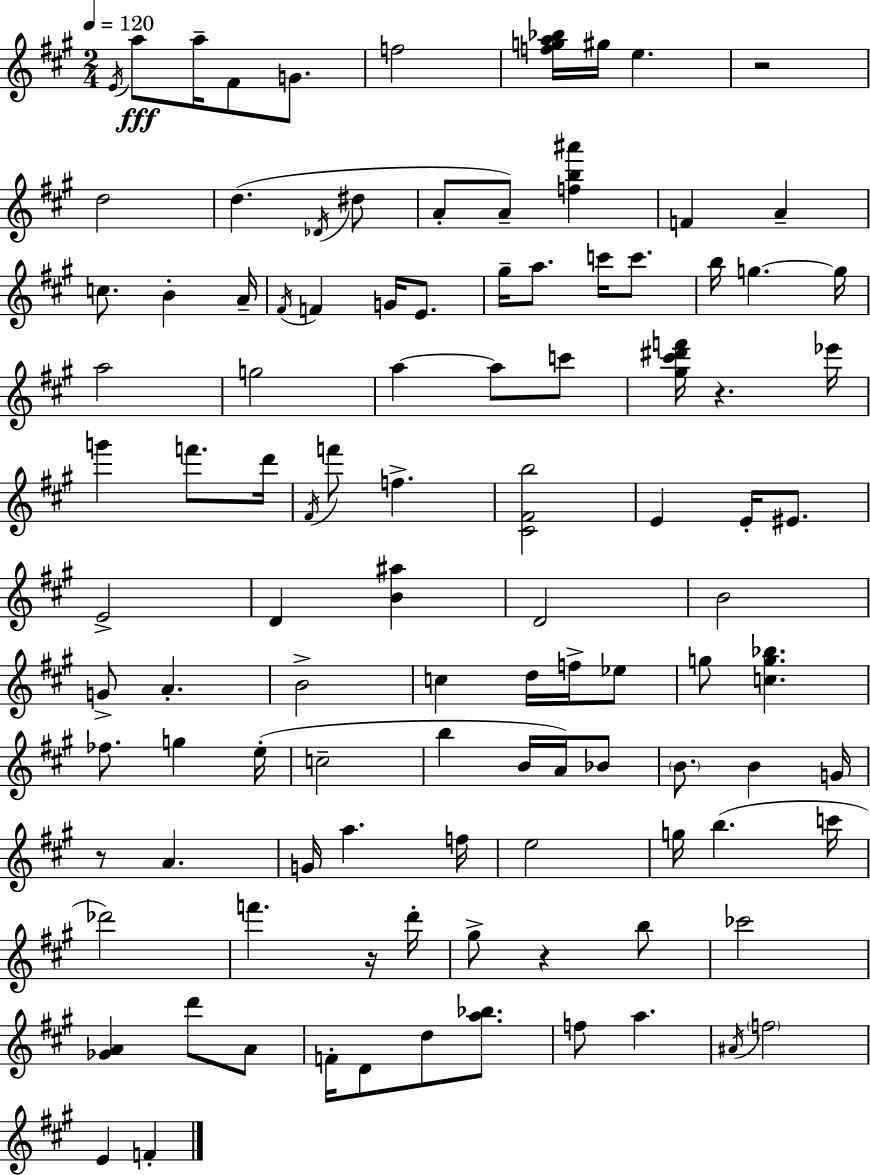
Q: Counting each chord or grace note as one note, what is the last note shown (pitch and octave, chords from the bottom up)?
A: F4